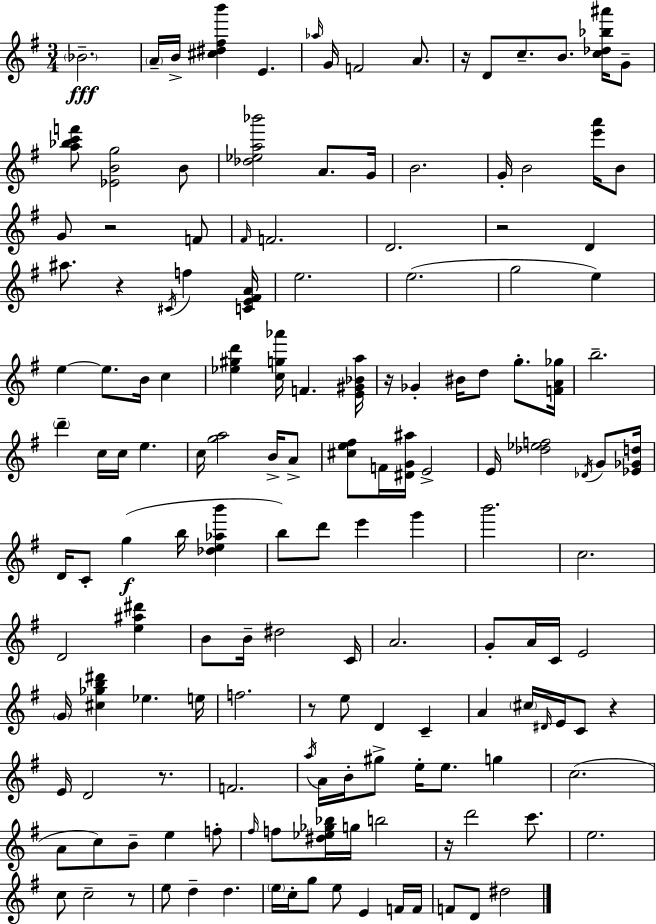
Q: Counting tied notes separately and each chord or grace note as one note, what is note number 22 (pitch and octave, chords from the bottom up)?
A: G4